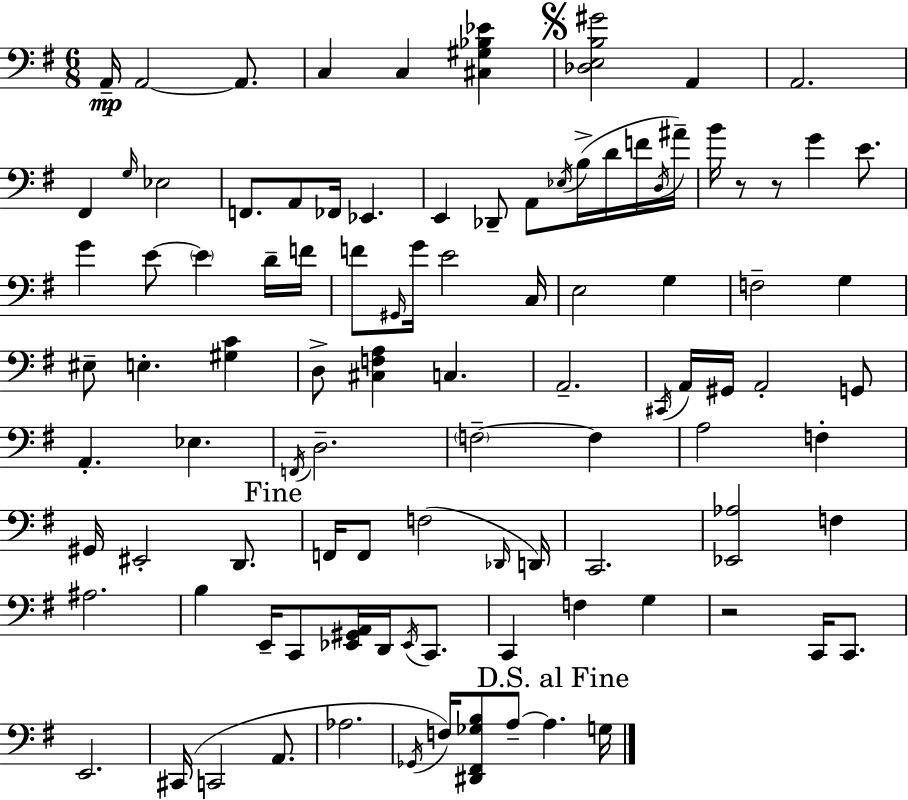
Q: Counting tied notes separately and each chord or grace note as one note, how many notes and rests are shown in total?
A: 100